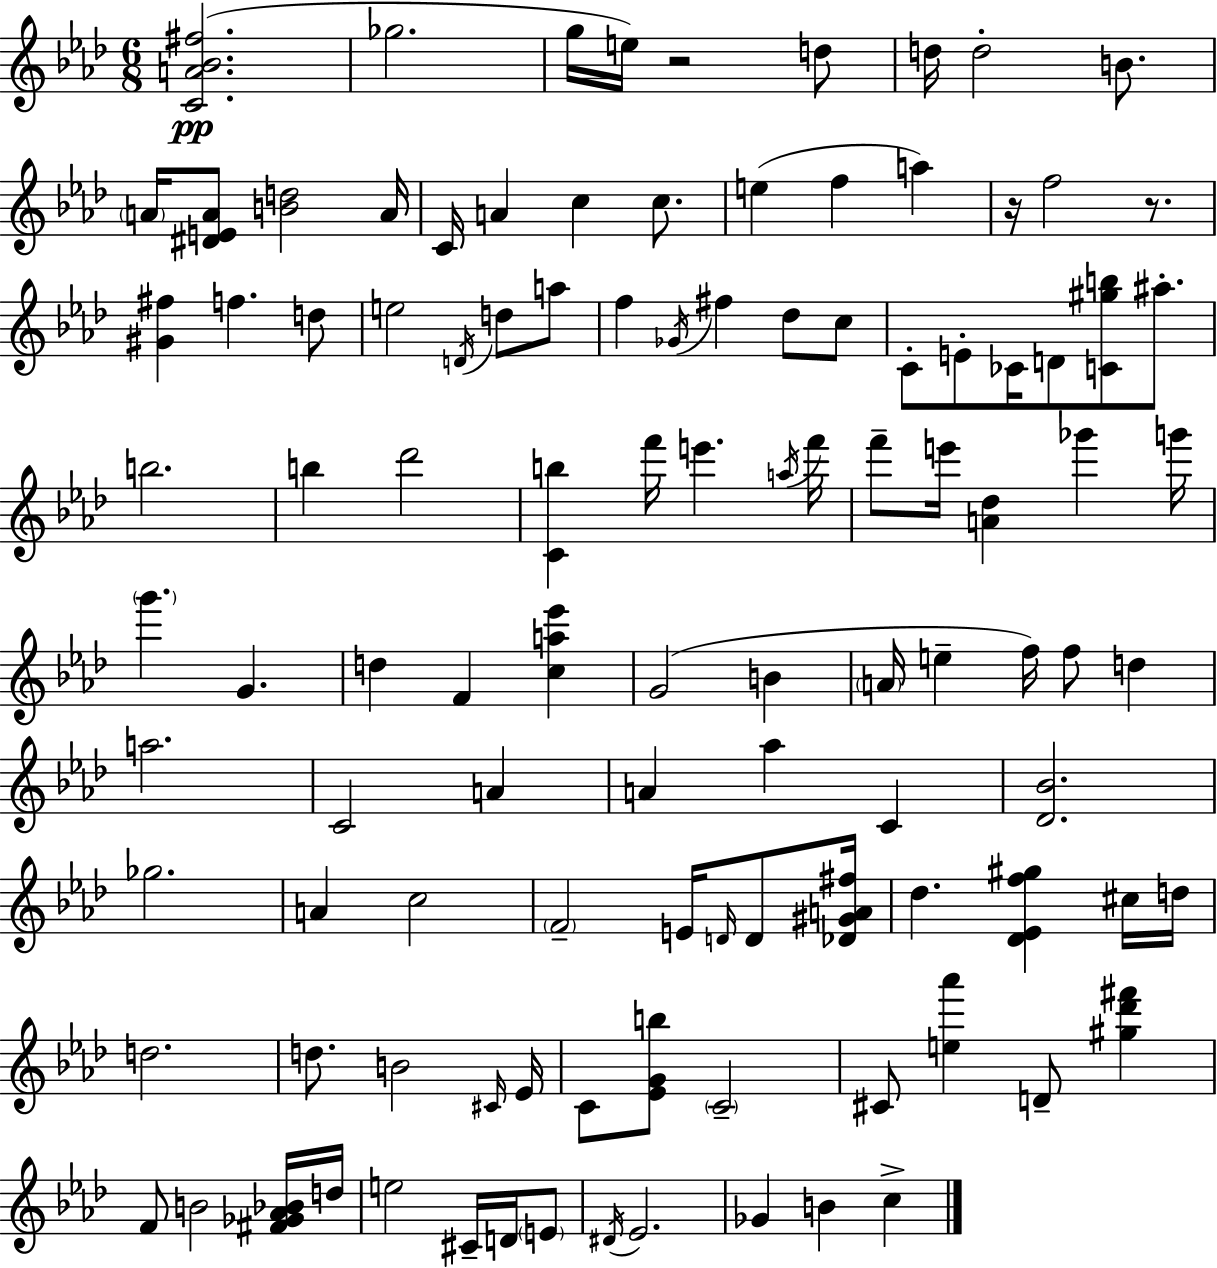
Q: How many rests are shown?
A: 3